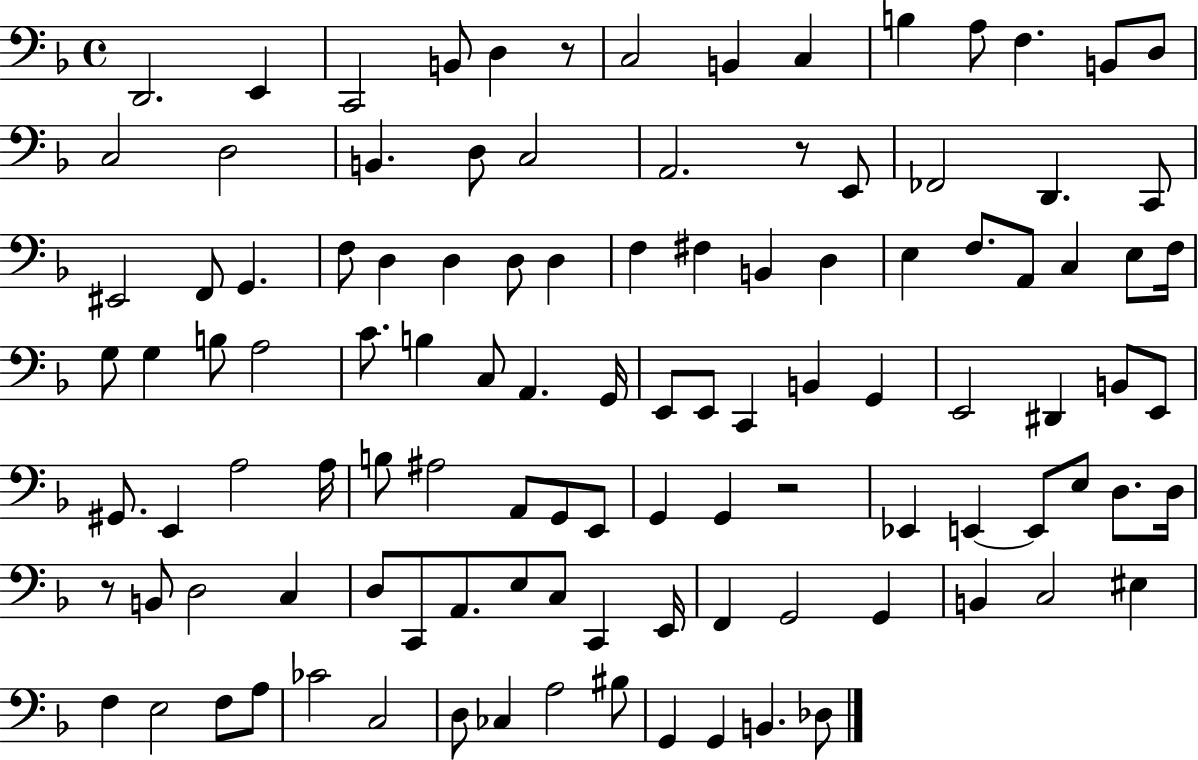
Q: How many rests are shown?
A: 4